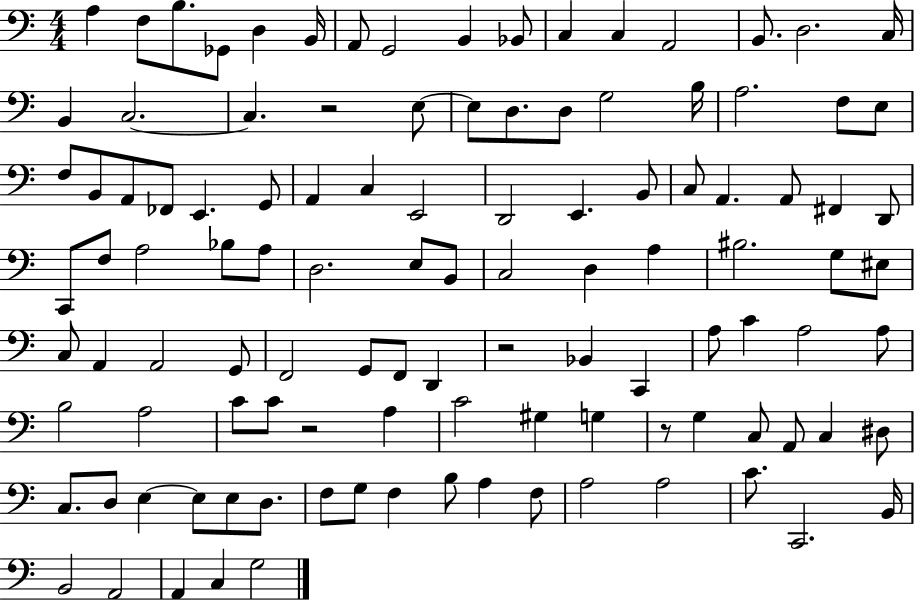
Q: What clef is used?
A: bass